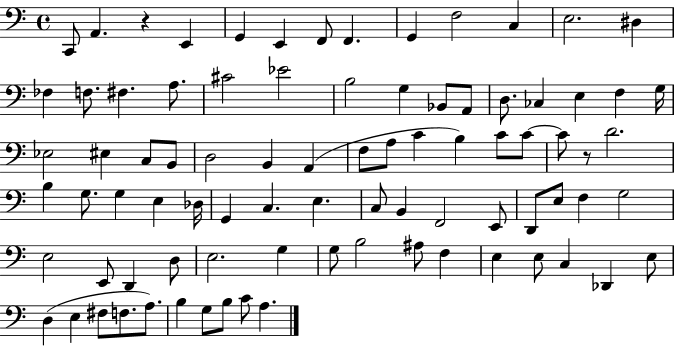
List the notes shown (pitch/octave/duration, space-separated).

C2/e A2/q. R/q E2/q G2/q E2/q F2/e F2/q. G2/q F3/h C3/q E3/h. D#3/q Fb3/q F3/e. F#3/q. A3/e. C#4/h Eb4/h B3/h G3/q Bb2/e A2/e D3/e. Cb3/q E3/q F3/q G3/s Eb3/h E#3/q C3/e B2/e D3/h B2/q A2/q F3/e A3/e C4/q B3/q C4/e C4/e C4/e R/e D4/h. B3/q G3/e. G3/q E3/q Db3/s G2/q C3/q. E3/q. C3/e B2/q F2/h E2/e D2/e E3/e F3/q G3/h E3/h E2/e D2/q D3/e E3/h. G3/q G3/e B3/h A#3/e F3/q E3/q E3/e C3/q Db2/q E3/e D3/q E3/q F#3/e F3/e. A3/e. B3/q G3/e B3/e C4/e A3/q.